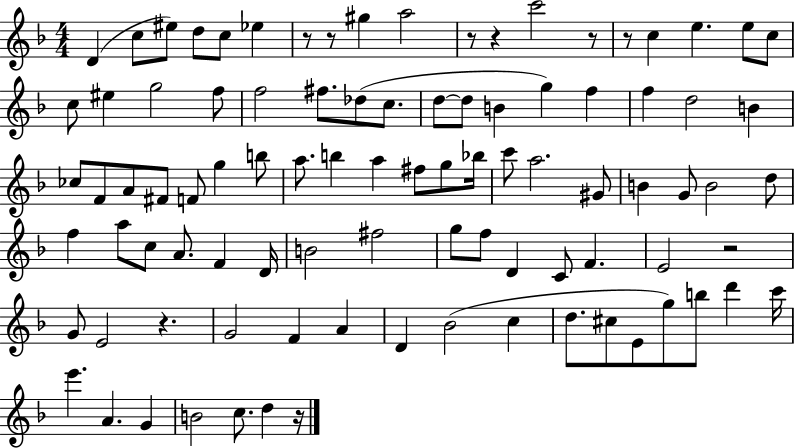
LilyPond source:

{
  \clef treble
  \numericTimeSignature
  \time 4/4
  \key f \major
  d'4( c''8 eis''8) d''8 c''8 ees''4 | r8 r8 gis''4 a''2 | r8 r4 c'''2 r8 | r8 c''4 e''4. e''8 c''8 | \break c''8 eis''4 g''2 f''8 | f''2 fis''8. des''8( c''8. | d''8~ d''8 b'4 g''4) f''4 | f''4 d''2 b'4 | \break ces''8 f'8 a'8 fis'8 f'8 g''4 b''8 | a''8. b''4 a''4 fis''8 g''8 bes''16 | c'''8 a''2. gis'8 | b'4 g'8 b'2 d''8 | \break f''4 a''8 c''8 a'8. f'4 d'16 | b'2 fis''2 | g''8 f''8 d'4 c'8 f'4. | e'2 r2 | \break g'8 e'2 r4. | g'2 f'4 a'4 | d'4 bes'2( c''4 | d''8. cis''8 e'8 g''8) b''8 d'''4 c'''16 | \break e'''4. a'4. g'4 | b'2 c''8. d''4 r16 | \bar "|."
}